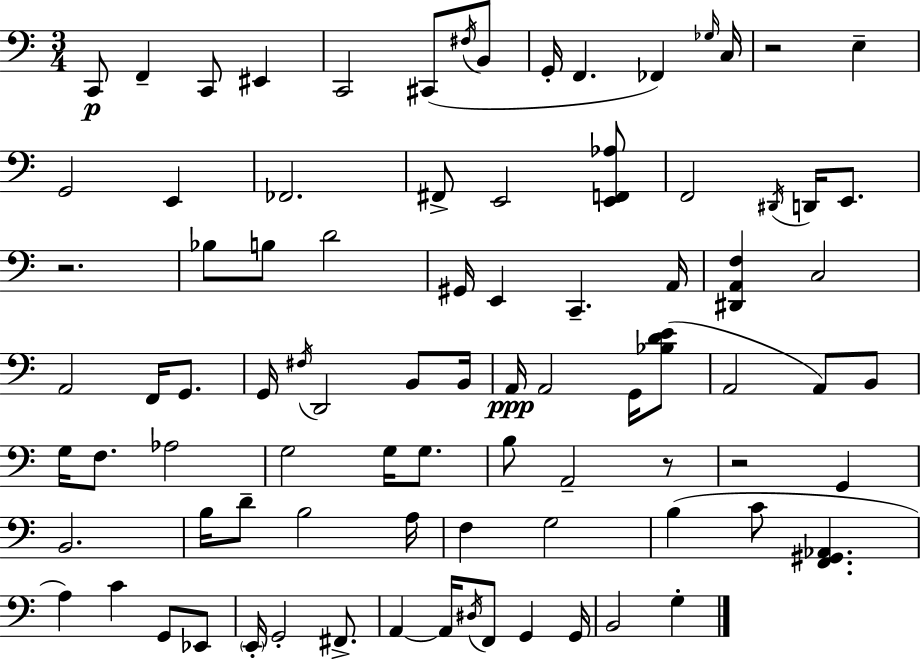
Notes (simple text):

C2/e F2/q C2/e E#2/q C2/h C#2/e {F#3/s} B2/e G2/s F2/q. Fb2/q {Gb3/s} C3/s R/h E3/q G2/h E2/q Fb2/h. F#2/e E2/h [E2,F2,Ab3]/e F2/h {D#2/s} D2/s E2/e. R/h. Bb3/e B3/e D4/h G#2/s E2/q C2/q. A2/s [D#2,A2,F3]/q C3/h A2/h F2/s G2/e. G2/s {F#3/s} D2/h B2/e B2/s A2/s A2/h G2/s [Bb3,D4,E4]/e A2/h A2/e B2/e G3/s F3/e. Ab3/h G3/h G3/s G3/e. B3/e A2/h R/e R/h G2/q B2/h. B3/s D4/e B3/h A3/s F3/q G3/h B3/q C4/e [F2,G#2,Ab2]/q. A3/q C4/q G2/e Eb2/e E2/s G2/h F#2/e. A2/q A2/s {D#3/s} F2/e G2/q G2/s B2/h G3/q